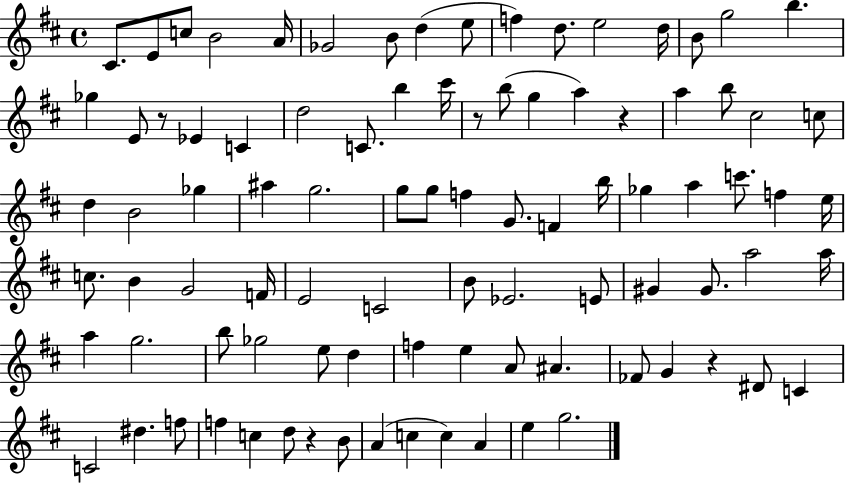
{
  \clef treble
  \time 4/4
  \defaultTimeSignature
  \key d \major
  cis'8. e'8 c''8 b'2 a'16 | ges'2 b'8 d''4( e''8 | f''4) d''8. e''2 d''16 | b'8 g''2 b''4. | \break ges''4 e'8 r8 ees'4 c'4 | d''2 c'8. b''4 cis'''16 | r8 b''8( g''4 a''4) r4 | a''4 b''8 cis''2 c''8 | \break d''4 b'2 ges''4 | ais''4 g''2. | g''8 g''8 f''4 g'8. f'4 b''16 | ges''4 a''4 c'''8. f''4 e''16 | \break c''8. b'4 g'2 f'16 | e'2 c'2 | b'8 ees'2. e'8 | gis'4 gis'8. a''2 a''16 | \break a''4 g''2. | b''8 ges''2 e''8 d''4 | f''4 e''4 a'8 ais'4. | fes'8 g'4 r4 dis'8 c'4 | \break c'2 dis''4. f''8 | f''4 c''4 d''8 r4 b'8 | a'4( c''4 c''4) a'4 | e''4 g''2. | \break \bar "|."
}